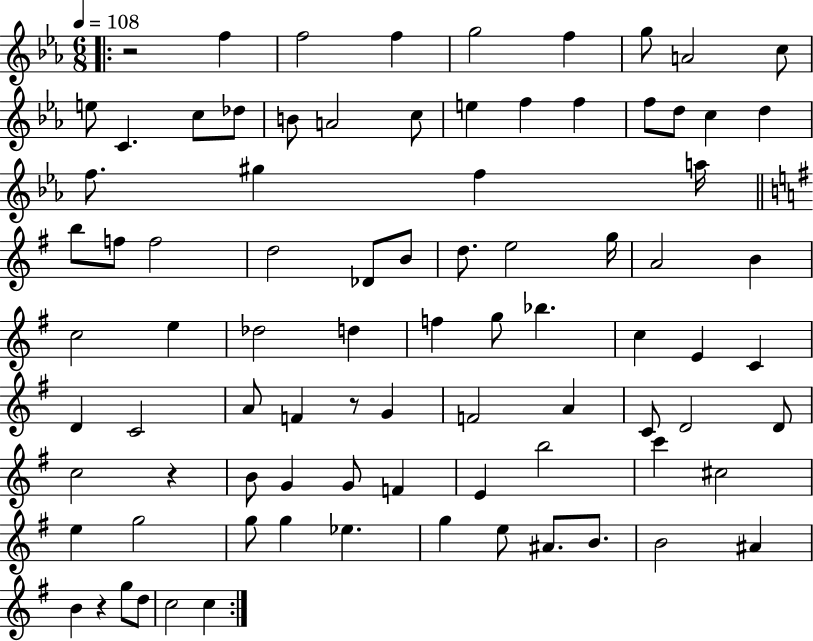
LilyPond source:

{
  \clef treble
  \numericTimeSignature
  \time 6/8
  \key ees \major
  \tempo 4 = 108
  \repeat volta 2 { \bar ".|:" r2 f''4 | f''2 f''4 | g''2 f''4 | g''8 a'2 c''8 | \break e''8 c'4. c''8 des''8 | b'8 a'2 c''8 | e''4 f''4 f''4 | f''8 d''8 c''4 d''4 | \break f''8. gis''4 f''4 a''16 | \bar "||" \break \key g \major b''8 f''8 f''2 | d''2 des'8 b'8 | d''8. e''2 g''16 | a'2 b'4 | \break c''2 e''4 | des''2 d''4 | f''4 g''8 bes''4. | c''4 e'4 c'4 | \break d'4 c'2 | a'8 f'4 r8 g'4 | f'2 a'4 | c'8 d'2 d'8 | \break c''2 r4 | b'8 g'4 g'8 f'4 | e'4 b''2 | c'''4 cis''2 | \break e''4 g''2 | g''8 g''4 ees''4. | g''4 e''8 ais'8. b'8. | b'2 ais'4 | \break b'4 r4 g''8 d''8 | c''2 c''4 | }
}